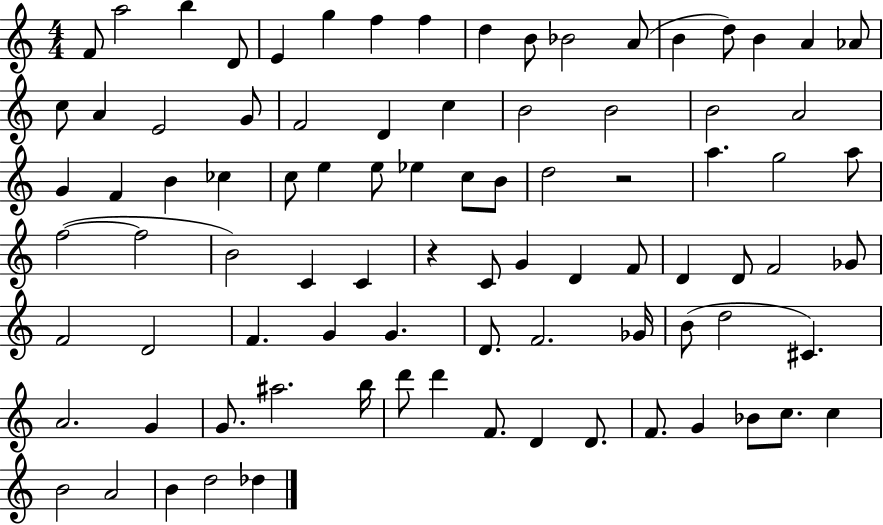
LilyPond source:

{
  \clef treble
  \numericTimeSignature
  \time 4/4
  \key c \major
  f'8 a''2 b''4 d'8 | e'4 g''4 f''4 f''4 | d''4 b'8 bes'2 a'8( | b'4 d''8) b'4 a'4 aes'8 | \break c''8 a'4 e'2 g'8 | f'2 d'4 c''4 | b'2 b'2 | b'2 a'2 | \break g'4 f'4 b'4 ces''4 | c''8 e''4 e''8 ees''4 c''8 b'8 | d''2 r2 | a''4. g''2 a''8 | \break f''2~( f''2 | b'2) c'4 c'4 | r4 c'8 g'4 d'4 f'8 | d'4 d'8 f'2 ges'8 | \break f'2 d'2 | f'4. g'4 g'4. | d'8. f'2. ges'16 | b'8( d''2 cis'4.) | \break a'2. g'4 | g'8. ais''2. b''16 | d'''8 d'''4 f'8. d'4 d'8. | f'8. g'4 bes'8 c''8. c''4 | \break b'2 a'2 | b'4 d''2 des''4 | \bar "|."
}